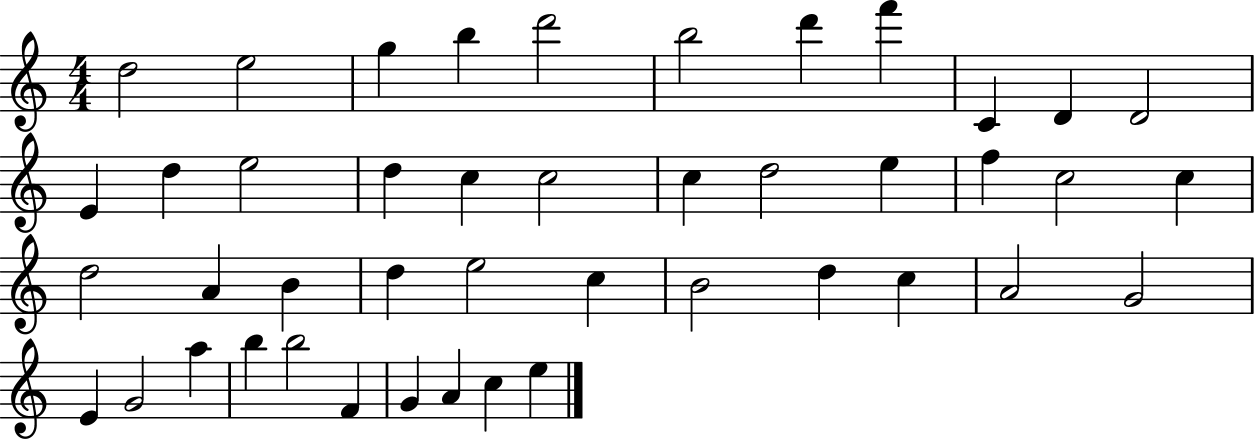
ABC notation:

X:1
T:
M:4/4
L:1/8
K:C
d4 e4 | g2 b2 d'4 | b4 d'2 f'2 | C2 D2 D4 |
E2 d2 e4 | d2 c2 c4 | c2 d4 e2 | f2 c4 c2 |
d4 A2 B2 | d2 e4 c2 | B4 d2 c2 | A4 G4 |
E2 G4 a2 | b2 b4 F2 | G2 A2 c2 e2 |]